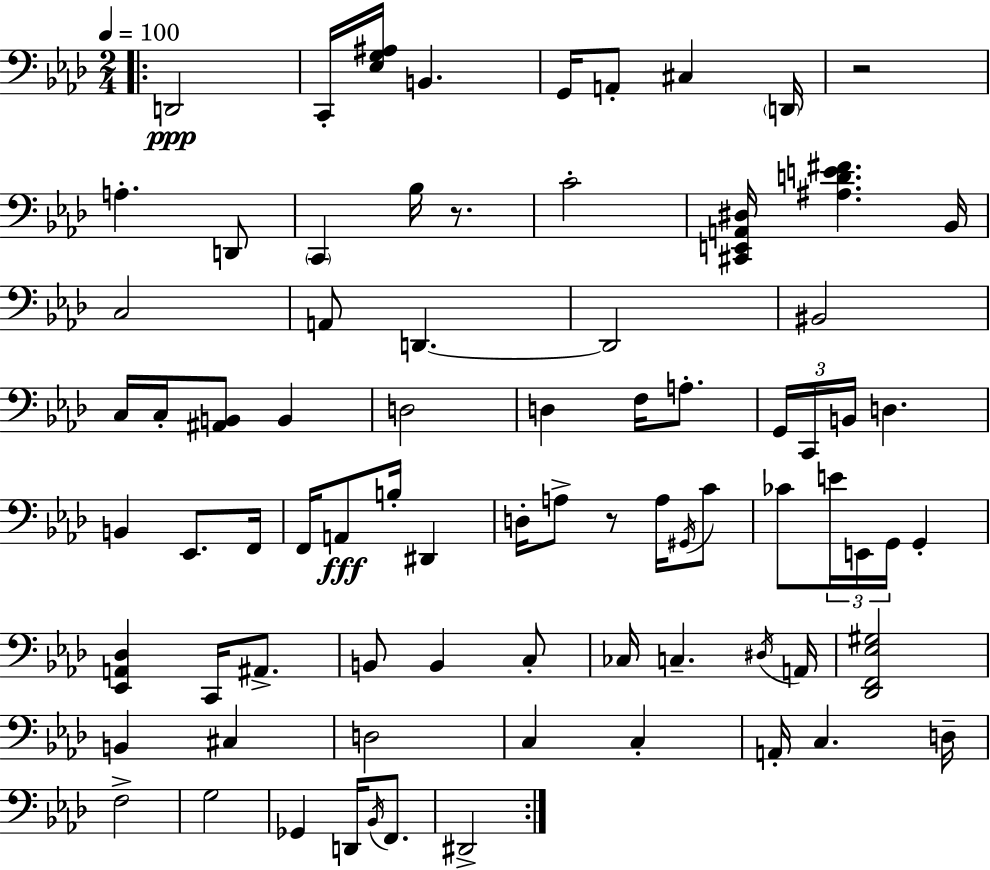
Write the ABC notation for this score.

X:1
T:
M:2/4
L:1/8
Q:1/4=100
K:Ab clef=bass
|: !ppp!=D,,4 | .C,,/2 [E,G,^A,]/2 =B,,3 | G,,/2 .=A,, ^C,2 =D,,/2 | z4 |
.=A,3 =D,, | C,,2 B,/2 z3/2 | .C4 | [^C,,=E,,=A,,^D,]/2 [^A,=D=E^F]3 B,,/2 |
C,4 | =A,, =D,,3- | =D,,4 | ^B,,4 |
C,/2 .C,/2 [^A,,=B,,] =B,,2 | =D,4 | =D,2 F,/2 .=A,3/2 | (3G,,/2 C,,/2 =B,,/2 =D,3 |
=B,,2 E,,3/2 F,,/2 | F,,/2 !fff!=A,, .=B,/2 ^D,,2 | .=D,/2 !accent!=A, z =A,/2 {/^G,,/2} C | _C (3=E/2 =E,,/2 G,,/2 .G,,2 |
[E,,=A,,D,]2 C,,/2 !accent!^A,,3/2 | =B,, =B,,2 .C, | _C,/2 !tenuto!=C,3 {/^D,/2} =A,,/2 | [D,,F,,E,^G,]4 |
=B,,2 ^C,2 | =D,4 | C,2 .C,2 | .=A,,/2 C,3 !tenuto!=D,/2 |
!accent!F,4 | G,4 | _G,,2 =D,,/2 {/B,,/2} F,,3/2 | !accent!^D,,4 :|